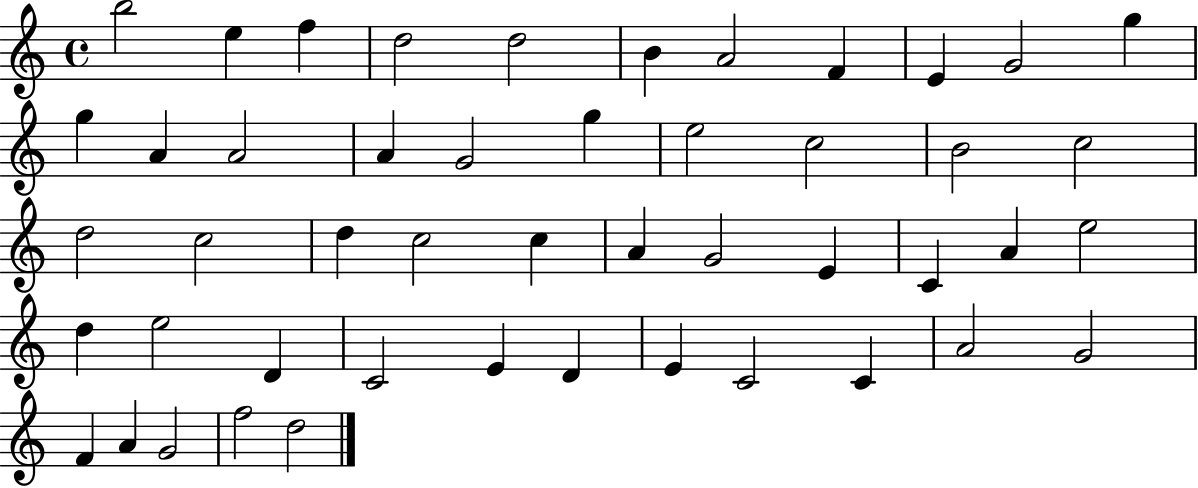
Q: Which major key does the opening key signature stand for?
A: C major